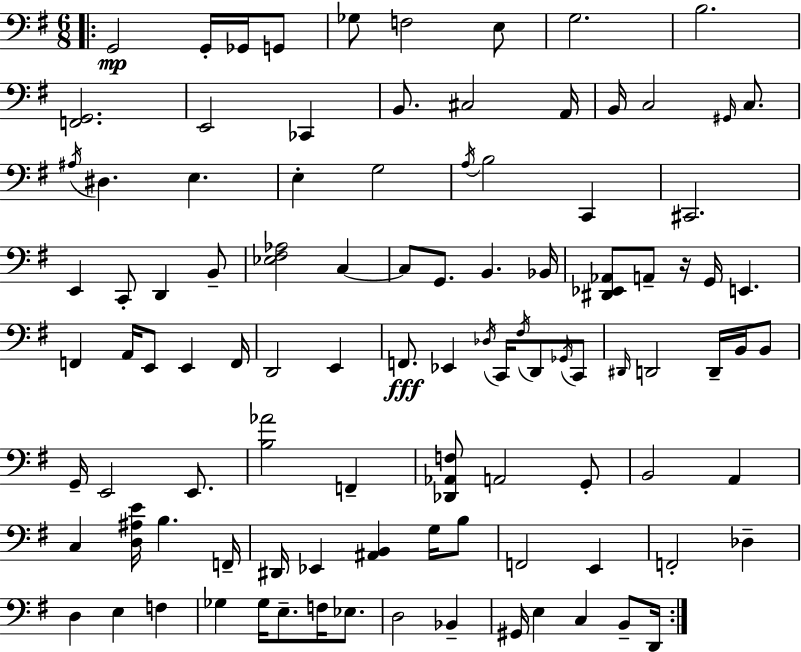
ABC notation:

X:1
T:
M:6/8
L:1/8
K:G clef=bass
|: !mp!G,,4 .G,,/2 _G,,/2 =G,, | _G, =F,4 E, | G,6 | B,6 |
[=F,,G,,]6 | E,,4 _C,,2 | B,,3/2 ^C,4 A,,/2 | B,,/2 C,4 {^G,,/2} C,3/2 |
{/^A,/2} ^D,3 E,3 | .E,2 G,4 | {/A,/2} B,4 C,,2 | ^C,,6 |
E,,2 .C,, D,,2 !tenuto!B,, | [_E,F,_A,]4 C,2- | C, G,,3/2 B,,3 _B,,/2 | [^D,,_E,,_A,,] !tenuto!=A,, z/2 G,,/2 =E,,3 |
=F,,2 A,,/2 E,, E,,2 =F,,/2 | D,,4 E,,2 | !fff!=F,,3/2 _E,,2 {/_D,/2} C,,/2 {/^F,/2} =D,, {/_G,,/2} C,, | {^D,,/2} =D,,4 !tenuto!=D,,/2 B,,/2 B,, |
!tenuto!G,,/2 E,,4 E,,3/2 | [B,_A]4 !tenuto!=F,,2 | [_D,,_A,,=F,] =A,,4 .G,, | B,,4 A,,2 |
C,2 [D,^A,E]/2 B,3 !tenuto!=F,,/2 | ^D,,/2 _E,,2 [^A,,B,,]2 G,/2 B, | =F,,4 E,,2 | .=F,,4 !tenuto!_D,2 |
D,2 E,2 =F,2 | _G,2 _G,/2 !tenuto!E,3/2 =F,/2 _E,3/2 | D,4 !tenuto!_B,,2 | ^G,,/2 E,2 C,2 !tenuto!B,, D,,/2 :|